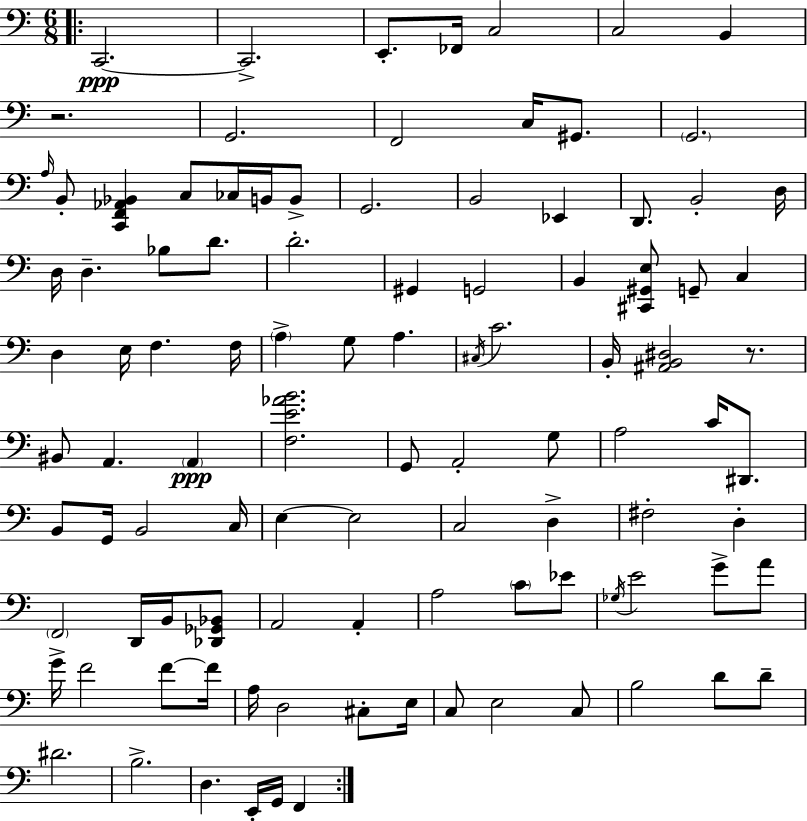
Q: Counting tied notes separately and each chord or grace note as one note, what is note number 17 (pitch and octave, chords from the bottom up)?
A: Cb3